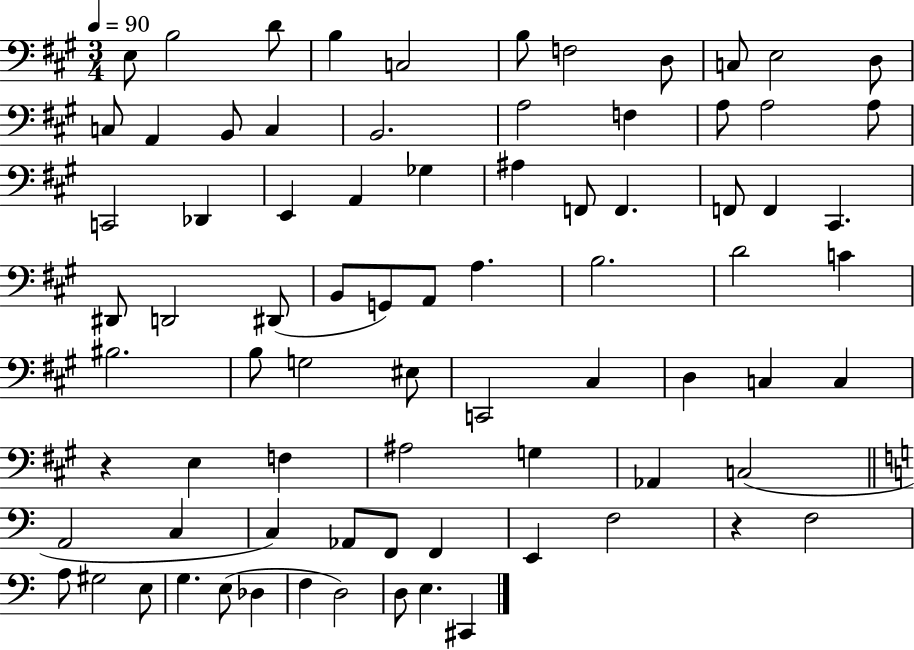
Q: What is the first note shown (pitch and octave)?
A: E3